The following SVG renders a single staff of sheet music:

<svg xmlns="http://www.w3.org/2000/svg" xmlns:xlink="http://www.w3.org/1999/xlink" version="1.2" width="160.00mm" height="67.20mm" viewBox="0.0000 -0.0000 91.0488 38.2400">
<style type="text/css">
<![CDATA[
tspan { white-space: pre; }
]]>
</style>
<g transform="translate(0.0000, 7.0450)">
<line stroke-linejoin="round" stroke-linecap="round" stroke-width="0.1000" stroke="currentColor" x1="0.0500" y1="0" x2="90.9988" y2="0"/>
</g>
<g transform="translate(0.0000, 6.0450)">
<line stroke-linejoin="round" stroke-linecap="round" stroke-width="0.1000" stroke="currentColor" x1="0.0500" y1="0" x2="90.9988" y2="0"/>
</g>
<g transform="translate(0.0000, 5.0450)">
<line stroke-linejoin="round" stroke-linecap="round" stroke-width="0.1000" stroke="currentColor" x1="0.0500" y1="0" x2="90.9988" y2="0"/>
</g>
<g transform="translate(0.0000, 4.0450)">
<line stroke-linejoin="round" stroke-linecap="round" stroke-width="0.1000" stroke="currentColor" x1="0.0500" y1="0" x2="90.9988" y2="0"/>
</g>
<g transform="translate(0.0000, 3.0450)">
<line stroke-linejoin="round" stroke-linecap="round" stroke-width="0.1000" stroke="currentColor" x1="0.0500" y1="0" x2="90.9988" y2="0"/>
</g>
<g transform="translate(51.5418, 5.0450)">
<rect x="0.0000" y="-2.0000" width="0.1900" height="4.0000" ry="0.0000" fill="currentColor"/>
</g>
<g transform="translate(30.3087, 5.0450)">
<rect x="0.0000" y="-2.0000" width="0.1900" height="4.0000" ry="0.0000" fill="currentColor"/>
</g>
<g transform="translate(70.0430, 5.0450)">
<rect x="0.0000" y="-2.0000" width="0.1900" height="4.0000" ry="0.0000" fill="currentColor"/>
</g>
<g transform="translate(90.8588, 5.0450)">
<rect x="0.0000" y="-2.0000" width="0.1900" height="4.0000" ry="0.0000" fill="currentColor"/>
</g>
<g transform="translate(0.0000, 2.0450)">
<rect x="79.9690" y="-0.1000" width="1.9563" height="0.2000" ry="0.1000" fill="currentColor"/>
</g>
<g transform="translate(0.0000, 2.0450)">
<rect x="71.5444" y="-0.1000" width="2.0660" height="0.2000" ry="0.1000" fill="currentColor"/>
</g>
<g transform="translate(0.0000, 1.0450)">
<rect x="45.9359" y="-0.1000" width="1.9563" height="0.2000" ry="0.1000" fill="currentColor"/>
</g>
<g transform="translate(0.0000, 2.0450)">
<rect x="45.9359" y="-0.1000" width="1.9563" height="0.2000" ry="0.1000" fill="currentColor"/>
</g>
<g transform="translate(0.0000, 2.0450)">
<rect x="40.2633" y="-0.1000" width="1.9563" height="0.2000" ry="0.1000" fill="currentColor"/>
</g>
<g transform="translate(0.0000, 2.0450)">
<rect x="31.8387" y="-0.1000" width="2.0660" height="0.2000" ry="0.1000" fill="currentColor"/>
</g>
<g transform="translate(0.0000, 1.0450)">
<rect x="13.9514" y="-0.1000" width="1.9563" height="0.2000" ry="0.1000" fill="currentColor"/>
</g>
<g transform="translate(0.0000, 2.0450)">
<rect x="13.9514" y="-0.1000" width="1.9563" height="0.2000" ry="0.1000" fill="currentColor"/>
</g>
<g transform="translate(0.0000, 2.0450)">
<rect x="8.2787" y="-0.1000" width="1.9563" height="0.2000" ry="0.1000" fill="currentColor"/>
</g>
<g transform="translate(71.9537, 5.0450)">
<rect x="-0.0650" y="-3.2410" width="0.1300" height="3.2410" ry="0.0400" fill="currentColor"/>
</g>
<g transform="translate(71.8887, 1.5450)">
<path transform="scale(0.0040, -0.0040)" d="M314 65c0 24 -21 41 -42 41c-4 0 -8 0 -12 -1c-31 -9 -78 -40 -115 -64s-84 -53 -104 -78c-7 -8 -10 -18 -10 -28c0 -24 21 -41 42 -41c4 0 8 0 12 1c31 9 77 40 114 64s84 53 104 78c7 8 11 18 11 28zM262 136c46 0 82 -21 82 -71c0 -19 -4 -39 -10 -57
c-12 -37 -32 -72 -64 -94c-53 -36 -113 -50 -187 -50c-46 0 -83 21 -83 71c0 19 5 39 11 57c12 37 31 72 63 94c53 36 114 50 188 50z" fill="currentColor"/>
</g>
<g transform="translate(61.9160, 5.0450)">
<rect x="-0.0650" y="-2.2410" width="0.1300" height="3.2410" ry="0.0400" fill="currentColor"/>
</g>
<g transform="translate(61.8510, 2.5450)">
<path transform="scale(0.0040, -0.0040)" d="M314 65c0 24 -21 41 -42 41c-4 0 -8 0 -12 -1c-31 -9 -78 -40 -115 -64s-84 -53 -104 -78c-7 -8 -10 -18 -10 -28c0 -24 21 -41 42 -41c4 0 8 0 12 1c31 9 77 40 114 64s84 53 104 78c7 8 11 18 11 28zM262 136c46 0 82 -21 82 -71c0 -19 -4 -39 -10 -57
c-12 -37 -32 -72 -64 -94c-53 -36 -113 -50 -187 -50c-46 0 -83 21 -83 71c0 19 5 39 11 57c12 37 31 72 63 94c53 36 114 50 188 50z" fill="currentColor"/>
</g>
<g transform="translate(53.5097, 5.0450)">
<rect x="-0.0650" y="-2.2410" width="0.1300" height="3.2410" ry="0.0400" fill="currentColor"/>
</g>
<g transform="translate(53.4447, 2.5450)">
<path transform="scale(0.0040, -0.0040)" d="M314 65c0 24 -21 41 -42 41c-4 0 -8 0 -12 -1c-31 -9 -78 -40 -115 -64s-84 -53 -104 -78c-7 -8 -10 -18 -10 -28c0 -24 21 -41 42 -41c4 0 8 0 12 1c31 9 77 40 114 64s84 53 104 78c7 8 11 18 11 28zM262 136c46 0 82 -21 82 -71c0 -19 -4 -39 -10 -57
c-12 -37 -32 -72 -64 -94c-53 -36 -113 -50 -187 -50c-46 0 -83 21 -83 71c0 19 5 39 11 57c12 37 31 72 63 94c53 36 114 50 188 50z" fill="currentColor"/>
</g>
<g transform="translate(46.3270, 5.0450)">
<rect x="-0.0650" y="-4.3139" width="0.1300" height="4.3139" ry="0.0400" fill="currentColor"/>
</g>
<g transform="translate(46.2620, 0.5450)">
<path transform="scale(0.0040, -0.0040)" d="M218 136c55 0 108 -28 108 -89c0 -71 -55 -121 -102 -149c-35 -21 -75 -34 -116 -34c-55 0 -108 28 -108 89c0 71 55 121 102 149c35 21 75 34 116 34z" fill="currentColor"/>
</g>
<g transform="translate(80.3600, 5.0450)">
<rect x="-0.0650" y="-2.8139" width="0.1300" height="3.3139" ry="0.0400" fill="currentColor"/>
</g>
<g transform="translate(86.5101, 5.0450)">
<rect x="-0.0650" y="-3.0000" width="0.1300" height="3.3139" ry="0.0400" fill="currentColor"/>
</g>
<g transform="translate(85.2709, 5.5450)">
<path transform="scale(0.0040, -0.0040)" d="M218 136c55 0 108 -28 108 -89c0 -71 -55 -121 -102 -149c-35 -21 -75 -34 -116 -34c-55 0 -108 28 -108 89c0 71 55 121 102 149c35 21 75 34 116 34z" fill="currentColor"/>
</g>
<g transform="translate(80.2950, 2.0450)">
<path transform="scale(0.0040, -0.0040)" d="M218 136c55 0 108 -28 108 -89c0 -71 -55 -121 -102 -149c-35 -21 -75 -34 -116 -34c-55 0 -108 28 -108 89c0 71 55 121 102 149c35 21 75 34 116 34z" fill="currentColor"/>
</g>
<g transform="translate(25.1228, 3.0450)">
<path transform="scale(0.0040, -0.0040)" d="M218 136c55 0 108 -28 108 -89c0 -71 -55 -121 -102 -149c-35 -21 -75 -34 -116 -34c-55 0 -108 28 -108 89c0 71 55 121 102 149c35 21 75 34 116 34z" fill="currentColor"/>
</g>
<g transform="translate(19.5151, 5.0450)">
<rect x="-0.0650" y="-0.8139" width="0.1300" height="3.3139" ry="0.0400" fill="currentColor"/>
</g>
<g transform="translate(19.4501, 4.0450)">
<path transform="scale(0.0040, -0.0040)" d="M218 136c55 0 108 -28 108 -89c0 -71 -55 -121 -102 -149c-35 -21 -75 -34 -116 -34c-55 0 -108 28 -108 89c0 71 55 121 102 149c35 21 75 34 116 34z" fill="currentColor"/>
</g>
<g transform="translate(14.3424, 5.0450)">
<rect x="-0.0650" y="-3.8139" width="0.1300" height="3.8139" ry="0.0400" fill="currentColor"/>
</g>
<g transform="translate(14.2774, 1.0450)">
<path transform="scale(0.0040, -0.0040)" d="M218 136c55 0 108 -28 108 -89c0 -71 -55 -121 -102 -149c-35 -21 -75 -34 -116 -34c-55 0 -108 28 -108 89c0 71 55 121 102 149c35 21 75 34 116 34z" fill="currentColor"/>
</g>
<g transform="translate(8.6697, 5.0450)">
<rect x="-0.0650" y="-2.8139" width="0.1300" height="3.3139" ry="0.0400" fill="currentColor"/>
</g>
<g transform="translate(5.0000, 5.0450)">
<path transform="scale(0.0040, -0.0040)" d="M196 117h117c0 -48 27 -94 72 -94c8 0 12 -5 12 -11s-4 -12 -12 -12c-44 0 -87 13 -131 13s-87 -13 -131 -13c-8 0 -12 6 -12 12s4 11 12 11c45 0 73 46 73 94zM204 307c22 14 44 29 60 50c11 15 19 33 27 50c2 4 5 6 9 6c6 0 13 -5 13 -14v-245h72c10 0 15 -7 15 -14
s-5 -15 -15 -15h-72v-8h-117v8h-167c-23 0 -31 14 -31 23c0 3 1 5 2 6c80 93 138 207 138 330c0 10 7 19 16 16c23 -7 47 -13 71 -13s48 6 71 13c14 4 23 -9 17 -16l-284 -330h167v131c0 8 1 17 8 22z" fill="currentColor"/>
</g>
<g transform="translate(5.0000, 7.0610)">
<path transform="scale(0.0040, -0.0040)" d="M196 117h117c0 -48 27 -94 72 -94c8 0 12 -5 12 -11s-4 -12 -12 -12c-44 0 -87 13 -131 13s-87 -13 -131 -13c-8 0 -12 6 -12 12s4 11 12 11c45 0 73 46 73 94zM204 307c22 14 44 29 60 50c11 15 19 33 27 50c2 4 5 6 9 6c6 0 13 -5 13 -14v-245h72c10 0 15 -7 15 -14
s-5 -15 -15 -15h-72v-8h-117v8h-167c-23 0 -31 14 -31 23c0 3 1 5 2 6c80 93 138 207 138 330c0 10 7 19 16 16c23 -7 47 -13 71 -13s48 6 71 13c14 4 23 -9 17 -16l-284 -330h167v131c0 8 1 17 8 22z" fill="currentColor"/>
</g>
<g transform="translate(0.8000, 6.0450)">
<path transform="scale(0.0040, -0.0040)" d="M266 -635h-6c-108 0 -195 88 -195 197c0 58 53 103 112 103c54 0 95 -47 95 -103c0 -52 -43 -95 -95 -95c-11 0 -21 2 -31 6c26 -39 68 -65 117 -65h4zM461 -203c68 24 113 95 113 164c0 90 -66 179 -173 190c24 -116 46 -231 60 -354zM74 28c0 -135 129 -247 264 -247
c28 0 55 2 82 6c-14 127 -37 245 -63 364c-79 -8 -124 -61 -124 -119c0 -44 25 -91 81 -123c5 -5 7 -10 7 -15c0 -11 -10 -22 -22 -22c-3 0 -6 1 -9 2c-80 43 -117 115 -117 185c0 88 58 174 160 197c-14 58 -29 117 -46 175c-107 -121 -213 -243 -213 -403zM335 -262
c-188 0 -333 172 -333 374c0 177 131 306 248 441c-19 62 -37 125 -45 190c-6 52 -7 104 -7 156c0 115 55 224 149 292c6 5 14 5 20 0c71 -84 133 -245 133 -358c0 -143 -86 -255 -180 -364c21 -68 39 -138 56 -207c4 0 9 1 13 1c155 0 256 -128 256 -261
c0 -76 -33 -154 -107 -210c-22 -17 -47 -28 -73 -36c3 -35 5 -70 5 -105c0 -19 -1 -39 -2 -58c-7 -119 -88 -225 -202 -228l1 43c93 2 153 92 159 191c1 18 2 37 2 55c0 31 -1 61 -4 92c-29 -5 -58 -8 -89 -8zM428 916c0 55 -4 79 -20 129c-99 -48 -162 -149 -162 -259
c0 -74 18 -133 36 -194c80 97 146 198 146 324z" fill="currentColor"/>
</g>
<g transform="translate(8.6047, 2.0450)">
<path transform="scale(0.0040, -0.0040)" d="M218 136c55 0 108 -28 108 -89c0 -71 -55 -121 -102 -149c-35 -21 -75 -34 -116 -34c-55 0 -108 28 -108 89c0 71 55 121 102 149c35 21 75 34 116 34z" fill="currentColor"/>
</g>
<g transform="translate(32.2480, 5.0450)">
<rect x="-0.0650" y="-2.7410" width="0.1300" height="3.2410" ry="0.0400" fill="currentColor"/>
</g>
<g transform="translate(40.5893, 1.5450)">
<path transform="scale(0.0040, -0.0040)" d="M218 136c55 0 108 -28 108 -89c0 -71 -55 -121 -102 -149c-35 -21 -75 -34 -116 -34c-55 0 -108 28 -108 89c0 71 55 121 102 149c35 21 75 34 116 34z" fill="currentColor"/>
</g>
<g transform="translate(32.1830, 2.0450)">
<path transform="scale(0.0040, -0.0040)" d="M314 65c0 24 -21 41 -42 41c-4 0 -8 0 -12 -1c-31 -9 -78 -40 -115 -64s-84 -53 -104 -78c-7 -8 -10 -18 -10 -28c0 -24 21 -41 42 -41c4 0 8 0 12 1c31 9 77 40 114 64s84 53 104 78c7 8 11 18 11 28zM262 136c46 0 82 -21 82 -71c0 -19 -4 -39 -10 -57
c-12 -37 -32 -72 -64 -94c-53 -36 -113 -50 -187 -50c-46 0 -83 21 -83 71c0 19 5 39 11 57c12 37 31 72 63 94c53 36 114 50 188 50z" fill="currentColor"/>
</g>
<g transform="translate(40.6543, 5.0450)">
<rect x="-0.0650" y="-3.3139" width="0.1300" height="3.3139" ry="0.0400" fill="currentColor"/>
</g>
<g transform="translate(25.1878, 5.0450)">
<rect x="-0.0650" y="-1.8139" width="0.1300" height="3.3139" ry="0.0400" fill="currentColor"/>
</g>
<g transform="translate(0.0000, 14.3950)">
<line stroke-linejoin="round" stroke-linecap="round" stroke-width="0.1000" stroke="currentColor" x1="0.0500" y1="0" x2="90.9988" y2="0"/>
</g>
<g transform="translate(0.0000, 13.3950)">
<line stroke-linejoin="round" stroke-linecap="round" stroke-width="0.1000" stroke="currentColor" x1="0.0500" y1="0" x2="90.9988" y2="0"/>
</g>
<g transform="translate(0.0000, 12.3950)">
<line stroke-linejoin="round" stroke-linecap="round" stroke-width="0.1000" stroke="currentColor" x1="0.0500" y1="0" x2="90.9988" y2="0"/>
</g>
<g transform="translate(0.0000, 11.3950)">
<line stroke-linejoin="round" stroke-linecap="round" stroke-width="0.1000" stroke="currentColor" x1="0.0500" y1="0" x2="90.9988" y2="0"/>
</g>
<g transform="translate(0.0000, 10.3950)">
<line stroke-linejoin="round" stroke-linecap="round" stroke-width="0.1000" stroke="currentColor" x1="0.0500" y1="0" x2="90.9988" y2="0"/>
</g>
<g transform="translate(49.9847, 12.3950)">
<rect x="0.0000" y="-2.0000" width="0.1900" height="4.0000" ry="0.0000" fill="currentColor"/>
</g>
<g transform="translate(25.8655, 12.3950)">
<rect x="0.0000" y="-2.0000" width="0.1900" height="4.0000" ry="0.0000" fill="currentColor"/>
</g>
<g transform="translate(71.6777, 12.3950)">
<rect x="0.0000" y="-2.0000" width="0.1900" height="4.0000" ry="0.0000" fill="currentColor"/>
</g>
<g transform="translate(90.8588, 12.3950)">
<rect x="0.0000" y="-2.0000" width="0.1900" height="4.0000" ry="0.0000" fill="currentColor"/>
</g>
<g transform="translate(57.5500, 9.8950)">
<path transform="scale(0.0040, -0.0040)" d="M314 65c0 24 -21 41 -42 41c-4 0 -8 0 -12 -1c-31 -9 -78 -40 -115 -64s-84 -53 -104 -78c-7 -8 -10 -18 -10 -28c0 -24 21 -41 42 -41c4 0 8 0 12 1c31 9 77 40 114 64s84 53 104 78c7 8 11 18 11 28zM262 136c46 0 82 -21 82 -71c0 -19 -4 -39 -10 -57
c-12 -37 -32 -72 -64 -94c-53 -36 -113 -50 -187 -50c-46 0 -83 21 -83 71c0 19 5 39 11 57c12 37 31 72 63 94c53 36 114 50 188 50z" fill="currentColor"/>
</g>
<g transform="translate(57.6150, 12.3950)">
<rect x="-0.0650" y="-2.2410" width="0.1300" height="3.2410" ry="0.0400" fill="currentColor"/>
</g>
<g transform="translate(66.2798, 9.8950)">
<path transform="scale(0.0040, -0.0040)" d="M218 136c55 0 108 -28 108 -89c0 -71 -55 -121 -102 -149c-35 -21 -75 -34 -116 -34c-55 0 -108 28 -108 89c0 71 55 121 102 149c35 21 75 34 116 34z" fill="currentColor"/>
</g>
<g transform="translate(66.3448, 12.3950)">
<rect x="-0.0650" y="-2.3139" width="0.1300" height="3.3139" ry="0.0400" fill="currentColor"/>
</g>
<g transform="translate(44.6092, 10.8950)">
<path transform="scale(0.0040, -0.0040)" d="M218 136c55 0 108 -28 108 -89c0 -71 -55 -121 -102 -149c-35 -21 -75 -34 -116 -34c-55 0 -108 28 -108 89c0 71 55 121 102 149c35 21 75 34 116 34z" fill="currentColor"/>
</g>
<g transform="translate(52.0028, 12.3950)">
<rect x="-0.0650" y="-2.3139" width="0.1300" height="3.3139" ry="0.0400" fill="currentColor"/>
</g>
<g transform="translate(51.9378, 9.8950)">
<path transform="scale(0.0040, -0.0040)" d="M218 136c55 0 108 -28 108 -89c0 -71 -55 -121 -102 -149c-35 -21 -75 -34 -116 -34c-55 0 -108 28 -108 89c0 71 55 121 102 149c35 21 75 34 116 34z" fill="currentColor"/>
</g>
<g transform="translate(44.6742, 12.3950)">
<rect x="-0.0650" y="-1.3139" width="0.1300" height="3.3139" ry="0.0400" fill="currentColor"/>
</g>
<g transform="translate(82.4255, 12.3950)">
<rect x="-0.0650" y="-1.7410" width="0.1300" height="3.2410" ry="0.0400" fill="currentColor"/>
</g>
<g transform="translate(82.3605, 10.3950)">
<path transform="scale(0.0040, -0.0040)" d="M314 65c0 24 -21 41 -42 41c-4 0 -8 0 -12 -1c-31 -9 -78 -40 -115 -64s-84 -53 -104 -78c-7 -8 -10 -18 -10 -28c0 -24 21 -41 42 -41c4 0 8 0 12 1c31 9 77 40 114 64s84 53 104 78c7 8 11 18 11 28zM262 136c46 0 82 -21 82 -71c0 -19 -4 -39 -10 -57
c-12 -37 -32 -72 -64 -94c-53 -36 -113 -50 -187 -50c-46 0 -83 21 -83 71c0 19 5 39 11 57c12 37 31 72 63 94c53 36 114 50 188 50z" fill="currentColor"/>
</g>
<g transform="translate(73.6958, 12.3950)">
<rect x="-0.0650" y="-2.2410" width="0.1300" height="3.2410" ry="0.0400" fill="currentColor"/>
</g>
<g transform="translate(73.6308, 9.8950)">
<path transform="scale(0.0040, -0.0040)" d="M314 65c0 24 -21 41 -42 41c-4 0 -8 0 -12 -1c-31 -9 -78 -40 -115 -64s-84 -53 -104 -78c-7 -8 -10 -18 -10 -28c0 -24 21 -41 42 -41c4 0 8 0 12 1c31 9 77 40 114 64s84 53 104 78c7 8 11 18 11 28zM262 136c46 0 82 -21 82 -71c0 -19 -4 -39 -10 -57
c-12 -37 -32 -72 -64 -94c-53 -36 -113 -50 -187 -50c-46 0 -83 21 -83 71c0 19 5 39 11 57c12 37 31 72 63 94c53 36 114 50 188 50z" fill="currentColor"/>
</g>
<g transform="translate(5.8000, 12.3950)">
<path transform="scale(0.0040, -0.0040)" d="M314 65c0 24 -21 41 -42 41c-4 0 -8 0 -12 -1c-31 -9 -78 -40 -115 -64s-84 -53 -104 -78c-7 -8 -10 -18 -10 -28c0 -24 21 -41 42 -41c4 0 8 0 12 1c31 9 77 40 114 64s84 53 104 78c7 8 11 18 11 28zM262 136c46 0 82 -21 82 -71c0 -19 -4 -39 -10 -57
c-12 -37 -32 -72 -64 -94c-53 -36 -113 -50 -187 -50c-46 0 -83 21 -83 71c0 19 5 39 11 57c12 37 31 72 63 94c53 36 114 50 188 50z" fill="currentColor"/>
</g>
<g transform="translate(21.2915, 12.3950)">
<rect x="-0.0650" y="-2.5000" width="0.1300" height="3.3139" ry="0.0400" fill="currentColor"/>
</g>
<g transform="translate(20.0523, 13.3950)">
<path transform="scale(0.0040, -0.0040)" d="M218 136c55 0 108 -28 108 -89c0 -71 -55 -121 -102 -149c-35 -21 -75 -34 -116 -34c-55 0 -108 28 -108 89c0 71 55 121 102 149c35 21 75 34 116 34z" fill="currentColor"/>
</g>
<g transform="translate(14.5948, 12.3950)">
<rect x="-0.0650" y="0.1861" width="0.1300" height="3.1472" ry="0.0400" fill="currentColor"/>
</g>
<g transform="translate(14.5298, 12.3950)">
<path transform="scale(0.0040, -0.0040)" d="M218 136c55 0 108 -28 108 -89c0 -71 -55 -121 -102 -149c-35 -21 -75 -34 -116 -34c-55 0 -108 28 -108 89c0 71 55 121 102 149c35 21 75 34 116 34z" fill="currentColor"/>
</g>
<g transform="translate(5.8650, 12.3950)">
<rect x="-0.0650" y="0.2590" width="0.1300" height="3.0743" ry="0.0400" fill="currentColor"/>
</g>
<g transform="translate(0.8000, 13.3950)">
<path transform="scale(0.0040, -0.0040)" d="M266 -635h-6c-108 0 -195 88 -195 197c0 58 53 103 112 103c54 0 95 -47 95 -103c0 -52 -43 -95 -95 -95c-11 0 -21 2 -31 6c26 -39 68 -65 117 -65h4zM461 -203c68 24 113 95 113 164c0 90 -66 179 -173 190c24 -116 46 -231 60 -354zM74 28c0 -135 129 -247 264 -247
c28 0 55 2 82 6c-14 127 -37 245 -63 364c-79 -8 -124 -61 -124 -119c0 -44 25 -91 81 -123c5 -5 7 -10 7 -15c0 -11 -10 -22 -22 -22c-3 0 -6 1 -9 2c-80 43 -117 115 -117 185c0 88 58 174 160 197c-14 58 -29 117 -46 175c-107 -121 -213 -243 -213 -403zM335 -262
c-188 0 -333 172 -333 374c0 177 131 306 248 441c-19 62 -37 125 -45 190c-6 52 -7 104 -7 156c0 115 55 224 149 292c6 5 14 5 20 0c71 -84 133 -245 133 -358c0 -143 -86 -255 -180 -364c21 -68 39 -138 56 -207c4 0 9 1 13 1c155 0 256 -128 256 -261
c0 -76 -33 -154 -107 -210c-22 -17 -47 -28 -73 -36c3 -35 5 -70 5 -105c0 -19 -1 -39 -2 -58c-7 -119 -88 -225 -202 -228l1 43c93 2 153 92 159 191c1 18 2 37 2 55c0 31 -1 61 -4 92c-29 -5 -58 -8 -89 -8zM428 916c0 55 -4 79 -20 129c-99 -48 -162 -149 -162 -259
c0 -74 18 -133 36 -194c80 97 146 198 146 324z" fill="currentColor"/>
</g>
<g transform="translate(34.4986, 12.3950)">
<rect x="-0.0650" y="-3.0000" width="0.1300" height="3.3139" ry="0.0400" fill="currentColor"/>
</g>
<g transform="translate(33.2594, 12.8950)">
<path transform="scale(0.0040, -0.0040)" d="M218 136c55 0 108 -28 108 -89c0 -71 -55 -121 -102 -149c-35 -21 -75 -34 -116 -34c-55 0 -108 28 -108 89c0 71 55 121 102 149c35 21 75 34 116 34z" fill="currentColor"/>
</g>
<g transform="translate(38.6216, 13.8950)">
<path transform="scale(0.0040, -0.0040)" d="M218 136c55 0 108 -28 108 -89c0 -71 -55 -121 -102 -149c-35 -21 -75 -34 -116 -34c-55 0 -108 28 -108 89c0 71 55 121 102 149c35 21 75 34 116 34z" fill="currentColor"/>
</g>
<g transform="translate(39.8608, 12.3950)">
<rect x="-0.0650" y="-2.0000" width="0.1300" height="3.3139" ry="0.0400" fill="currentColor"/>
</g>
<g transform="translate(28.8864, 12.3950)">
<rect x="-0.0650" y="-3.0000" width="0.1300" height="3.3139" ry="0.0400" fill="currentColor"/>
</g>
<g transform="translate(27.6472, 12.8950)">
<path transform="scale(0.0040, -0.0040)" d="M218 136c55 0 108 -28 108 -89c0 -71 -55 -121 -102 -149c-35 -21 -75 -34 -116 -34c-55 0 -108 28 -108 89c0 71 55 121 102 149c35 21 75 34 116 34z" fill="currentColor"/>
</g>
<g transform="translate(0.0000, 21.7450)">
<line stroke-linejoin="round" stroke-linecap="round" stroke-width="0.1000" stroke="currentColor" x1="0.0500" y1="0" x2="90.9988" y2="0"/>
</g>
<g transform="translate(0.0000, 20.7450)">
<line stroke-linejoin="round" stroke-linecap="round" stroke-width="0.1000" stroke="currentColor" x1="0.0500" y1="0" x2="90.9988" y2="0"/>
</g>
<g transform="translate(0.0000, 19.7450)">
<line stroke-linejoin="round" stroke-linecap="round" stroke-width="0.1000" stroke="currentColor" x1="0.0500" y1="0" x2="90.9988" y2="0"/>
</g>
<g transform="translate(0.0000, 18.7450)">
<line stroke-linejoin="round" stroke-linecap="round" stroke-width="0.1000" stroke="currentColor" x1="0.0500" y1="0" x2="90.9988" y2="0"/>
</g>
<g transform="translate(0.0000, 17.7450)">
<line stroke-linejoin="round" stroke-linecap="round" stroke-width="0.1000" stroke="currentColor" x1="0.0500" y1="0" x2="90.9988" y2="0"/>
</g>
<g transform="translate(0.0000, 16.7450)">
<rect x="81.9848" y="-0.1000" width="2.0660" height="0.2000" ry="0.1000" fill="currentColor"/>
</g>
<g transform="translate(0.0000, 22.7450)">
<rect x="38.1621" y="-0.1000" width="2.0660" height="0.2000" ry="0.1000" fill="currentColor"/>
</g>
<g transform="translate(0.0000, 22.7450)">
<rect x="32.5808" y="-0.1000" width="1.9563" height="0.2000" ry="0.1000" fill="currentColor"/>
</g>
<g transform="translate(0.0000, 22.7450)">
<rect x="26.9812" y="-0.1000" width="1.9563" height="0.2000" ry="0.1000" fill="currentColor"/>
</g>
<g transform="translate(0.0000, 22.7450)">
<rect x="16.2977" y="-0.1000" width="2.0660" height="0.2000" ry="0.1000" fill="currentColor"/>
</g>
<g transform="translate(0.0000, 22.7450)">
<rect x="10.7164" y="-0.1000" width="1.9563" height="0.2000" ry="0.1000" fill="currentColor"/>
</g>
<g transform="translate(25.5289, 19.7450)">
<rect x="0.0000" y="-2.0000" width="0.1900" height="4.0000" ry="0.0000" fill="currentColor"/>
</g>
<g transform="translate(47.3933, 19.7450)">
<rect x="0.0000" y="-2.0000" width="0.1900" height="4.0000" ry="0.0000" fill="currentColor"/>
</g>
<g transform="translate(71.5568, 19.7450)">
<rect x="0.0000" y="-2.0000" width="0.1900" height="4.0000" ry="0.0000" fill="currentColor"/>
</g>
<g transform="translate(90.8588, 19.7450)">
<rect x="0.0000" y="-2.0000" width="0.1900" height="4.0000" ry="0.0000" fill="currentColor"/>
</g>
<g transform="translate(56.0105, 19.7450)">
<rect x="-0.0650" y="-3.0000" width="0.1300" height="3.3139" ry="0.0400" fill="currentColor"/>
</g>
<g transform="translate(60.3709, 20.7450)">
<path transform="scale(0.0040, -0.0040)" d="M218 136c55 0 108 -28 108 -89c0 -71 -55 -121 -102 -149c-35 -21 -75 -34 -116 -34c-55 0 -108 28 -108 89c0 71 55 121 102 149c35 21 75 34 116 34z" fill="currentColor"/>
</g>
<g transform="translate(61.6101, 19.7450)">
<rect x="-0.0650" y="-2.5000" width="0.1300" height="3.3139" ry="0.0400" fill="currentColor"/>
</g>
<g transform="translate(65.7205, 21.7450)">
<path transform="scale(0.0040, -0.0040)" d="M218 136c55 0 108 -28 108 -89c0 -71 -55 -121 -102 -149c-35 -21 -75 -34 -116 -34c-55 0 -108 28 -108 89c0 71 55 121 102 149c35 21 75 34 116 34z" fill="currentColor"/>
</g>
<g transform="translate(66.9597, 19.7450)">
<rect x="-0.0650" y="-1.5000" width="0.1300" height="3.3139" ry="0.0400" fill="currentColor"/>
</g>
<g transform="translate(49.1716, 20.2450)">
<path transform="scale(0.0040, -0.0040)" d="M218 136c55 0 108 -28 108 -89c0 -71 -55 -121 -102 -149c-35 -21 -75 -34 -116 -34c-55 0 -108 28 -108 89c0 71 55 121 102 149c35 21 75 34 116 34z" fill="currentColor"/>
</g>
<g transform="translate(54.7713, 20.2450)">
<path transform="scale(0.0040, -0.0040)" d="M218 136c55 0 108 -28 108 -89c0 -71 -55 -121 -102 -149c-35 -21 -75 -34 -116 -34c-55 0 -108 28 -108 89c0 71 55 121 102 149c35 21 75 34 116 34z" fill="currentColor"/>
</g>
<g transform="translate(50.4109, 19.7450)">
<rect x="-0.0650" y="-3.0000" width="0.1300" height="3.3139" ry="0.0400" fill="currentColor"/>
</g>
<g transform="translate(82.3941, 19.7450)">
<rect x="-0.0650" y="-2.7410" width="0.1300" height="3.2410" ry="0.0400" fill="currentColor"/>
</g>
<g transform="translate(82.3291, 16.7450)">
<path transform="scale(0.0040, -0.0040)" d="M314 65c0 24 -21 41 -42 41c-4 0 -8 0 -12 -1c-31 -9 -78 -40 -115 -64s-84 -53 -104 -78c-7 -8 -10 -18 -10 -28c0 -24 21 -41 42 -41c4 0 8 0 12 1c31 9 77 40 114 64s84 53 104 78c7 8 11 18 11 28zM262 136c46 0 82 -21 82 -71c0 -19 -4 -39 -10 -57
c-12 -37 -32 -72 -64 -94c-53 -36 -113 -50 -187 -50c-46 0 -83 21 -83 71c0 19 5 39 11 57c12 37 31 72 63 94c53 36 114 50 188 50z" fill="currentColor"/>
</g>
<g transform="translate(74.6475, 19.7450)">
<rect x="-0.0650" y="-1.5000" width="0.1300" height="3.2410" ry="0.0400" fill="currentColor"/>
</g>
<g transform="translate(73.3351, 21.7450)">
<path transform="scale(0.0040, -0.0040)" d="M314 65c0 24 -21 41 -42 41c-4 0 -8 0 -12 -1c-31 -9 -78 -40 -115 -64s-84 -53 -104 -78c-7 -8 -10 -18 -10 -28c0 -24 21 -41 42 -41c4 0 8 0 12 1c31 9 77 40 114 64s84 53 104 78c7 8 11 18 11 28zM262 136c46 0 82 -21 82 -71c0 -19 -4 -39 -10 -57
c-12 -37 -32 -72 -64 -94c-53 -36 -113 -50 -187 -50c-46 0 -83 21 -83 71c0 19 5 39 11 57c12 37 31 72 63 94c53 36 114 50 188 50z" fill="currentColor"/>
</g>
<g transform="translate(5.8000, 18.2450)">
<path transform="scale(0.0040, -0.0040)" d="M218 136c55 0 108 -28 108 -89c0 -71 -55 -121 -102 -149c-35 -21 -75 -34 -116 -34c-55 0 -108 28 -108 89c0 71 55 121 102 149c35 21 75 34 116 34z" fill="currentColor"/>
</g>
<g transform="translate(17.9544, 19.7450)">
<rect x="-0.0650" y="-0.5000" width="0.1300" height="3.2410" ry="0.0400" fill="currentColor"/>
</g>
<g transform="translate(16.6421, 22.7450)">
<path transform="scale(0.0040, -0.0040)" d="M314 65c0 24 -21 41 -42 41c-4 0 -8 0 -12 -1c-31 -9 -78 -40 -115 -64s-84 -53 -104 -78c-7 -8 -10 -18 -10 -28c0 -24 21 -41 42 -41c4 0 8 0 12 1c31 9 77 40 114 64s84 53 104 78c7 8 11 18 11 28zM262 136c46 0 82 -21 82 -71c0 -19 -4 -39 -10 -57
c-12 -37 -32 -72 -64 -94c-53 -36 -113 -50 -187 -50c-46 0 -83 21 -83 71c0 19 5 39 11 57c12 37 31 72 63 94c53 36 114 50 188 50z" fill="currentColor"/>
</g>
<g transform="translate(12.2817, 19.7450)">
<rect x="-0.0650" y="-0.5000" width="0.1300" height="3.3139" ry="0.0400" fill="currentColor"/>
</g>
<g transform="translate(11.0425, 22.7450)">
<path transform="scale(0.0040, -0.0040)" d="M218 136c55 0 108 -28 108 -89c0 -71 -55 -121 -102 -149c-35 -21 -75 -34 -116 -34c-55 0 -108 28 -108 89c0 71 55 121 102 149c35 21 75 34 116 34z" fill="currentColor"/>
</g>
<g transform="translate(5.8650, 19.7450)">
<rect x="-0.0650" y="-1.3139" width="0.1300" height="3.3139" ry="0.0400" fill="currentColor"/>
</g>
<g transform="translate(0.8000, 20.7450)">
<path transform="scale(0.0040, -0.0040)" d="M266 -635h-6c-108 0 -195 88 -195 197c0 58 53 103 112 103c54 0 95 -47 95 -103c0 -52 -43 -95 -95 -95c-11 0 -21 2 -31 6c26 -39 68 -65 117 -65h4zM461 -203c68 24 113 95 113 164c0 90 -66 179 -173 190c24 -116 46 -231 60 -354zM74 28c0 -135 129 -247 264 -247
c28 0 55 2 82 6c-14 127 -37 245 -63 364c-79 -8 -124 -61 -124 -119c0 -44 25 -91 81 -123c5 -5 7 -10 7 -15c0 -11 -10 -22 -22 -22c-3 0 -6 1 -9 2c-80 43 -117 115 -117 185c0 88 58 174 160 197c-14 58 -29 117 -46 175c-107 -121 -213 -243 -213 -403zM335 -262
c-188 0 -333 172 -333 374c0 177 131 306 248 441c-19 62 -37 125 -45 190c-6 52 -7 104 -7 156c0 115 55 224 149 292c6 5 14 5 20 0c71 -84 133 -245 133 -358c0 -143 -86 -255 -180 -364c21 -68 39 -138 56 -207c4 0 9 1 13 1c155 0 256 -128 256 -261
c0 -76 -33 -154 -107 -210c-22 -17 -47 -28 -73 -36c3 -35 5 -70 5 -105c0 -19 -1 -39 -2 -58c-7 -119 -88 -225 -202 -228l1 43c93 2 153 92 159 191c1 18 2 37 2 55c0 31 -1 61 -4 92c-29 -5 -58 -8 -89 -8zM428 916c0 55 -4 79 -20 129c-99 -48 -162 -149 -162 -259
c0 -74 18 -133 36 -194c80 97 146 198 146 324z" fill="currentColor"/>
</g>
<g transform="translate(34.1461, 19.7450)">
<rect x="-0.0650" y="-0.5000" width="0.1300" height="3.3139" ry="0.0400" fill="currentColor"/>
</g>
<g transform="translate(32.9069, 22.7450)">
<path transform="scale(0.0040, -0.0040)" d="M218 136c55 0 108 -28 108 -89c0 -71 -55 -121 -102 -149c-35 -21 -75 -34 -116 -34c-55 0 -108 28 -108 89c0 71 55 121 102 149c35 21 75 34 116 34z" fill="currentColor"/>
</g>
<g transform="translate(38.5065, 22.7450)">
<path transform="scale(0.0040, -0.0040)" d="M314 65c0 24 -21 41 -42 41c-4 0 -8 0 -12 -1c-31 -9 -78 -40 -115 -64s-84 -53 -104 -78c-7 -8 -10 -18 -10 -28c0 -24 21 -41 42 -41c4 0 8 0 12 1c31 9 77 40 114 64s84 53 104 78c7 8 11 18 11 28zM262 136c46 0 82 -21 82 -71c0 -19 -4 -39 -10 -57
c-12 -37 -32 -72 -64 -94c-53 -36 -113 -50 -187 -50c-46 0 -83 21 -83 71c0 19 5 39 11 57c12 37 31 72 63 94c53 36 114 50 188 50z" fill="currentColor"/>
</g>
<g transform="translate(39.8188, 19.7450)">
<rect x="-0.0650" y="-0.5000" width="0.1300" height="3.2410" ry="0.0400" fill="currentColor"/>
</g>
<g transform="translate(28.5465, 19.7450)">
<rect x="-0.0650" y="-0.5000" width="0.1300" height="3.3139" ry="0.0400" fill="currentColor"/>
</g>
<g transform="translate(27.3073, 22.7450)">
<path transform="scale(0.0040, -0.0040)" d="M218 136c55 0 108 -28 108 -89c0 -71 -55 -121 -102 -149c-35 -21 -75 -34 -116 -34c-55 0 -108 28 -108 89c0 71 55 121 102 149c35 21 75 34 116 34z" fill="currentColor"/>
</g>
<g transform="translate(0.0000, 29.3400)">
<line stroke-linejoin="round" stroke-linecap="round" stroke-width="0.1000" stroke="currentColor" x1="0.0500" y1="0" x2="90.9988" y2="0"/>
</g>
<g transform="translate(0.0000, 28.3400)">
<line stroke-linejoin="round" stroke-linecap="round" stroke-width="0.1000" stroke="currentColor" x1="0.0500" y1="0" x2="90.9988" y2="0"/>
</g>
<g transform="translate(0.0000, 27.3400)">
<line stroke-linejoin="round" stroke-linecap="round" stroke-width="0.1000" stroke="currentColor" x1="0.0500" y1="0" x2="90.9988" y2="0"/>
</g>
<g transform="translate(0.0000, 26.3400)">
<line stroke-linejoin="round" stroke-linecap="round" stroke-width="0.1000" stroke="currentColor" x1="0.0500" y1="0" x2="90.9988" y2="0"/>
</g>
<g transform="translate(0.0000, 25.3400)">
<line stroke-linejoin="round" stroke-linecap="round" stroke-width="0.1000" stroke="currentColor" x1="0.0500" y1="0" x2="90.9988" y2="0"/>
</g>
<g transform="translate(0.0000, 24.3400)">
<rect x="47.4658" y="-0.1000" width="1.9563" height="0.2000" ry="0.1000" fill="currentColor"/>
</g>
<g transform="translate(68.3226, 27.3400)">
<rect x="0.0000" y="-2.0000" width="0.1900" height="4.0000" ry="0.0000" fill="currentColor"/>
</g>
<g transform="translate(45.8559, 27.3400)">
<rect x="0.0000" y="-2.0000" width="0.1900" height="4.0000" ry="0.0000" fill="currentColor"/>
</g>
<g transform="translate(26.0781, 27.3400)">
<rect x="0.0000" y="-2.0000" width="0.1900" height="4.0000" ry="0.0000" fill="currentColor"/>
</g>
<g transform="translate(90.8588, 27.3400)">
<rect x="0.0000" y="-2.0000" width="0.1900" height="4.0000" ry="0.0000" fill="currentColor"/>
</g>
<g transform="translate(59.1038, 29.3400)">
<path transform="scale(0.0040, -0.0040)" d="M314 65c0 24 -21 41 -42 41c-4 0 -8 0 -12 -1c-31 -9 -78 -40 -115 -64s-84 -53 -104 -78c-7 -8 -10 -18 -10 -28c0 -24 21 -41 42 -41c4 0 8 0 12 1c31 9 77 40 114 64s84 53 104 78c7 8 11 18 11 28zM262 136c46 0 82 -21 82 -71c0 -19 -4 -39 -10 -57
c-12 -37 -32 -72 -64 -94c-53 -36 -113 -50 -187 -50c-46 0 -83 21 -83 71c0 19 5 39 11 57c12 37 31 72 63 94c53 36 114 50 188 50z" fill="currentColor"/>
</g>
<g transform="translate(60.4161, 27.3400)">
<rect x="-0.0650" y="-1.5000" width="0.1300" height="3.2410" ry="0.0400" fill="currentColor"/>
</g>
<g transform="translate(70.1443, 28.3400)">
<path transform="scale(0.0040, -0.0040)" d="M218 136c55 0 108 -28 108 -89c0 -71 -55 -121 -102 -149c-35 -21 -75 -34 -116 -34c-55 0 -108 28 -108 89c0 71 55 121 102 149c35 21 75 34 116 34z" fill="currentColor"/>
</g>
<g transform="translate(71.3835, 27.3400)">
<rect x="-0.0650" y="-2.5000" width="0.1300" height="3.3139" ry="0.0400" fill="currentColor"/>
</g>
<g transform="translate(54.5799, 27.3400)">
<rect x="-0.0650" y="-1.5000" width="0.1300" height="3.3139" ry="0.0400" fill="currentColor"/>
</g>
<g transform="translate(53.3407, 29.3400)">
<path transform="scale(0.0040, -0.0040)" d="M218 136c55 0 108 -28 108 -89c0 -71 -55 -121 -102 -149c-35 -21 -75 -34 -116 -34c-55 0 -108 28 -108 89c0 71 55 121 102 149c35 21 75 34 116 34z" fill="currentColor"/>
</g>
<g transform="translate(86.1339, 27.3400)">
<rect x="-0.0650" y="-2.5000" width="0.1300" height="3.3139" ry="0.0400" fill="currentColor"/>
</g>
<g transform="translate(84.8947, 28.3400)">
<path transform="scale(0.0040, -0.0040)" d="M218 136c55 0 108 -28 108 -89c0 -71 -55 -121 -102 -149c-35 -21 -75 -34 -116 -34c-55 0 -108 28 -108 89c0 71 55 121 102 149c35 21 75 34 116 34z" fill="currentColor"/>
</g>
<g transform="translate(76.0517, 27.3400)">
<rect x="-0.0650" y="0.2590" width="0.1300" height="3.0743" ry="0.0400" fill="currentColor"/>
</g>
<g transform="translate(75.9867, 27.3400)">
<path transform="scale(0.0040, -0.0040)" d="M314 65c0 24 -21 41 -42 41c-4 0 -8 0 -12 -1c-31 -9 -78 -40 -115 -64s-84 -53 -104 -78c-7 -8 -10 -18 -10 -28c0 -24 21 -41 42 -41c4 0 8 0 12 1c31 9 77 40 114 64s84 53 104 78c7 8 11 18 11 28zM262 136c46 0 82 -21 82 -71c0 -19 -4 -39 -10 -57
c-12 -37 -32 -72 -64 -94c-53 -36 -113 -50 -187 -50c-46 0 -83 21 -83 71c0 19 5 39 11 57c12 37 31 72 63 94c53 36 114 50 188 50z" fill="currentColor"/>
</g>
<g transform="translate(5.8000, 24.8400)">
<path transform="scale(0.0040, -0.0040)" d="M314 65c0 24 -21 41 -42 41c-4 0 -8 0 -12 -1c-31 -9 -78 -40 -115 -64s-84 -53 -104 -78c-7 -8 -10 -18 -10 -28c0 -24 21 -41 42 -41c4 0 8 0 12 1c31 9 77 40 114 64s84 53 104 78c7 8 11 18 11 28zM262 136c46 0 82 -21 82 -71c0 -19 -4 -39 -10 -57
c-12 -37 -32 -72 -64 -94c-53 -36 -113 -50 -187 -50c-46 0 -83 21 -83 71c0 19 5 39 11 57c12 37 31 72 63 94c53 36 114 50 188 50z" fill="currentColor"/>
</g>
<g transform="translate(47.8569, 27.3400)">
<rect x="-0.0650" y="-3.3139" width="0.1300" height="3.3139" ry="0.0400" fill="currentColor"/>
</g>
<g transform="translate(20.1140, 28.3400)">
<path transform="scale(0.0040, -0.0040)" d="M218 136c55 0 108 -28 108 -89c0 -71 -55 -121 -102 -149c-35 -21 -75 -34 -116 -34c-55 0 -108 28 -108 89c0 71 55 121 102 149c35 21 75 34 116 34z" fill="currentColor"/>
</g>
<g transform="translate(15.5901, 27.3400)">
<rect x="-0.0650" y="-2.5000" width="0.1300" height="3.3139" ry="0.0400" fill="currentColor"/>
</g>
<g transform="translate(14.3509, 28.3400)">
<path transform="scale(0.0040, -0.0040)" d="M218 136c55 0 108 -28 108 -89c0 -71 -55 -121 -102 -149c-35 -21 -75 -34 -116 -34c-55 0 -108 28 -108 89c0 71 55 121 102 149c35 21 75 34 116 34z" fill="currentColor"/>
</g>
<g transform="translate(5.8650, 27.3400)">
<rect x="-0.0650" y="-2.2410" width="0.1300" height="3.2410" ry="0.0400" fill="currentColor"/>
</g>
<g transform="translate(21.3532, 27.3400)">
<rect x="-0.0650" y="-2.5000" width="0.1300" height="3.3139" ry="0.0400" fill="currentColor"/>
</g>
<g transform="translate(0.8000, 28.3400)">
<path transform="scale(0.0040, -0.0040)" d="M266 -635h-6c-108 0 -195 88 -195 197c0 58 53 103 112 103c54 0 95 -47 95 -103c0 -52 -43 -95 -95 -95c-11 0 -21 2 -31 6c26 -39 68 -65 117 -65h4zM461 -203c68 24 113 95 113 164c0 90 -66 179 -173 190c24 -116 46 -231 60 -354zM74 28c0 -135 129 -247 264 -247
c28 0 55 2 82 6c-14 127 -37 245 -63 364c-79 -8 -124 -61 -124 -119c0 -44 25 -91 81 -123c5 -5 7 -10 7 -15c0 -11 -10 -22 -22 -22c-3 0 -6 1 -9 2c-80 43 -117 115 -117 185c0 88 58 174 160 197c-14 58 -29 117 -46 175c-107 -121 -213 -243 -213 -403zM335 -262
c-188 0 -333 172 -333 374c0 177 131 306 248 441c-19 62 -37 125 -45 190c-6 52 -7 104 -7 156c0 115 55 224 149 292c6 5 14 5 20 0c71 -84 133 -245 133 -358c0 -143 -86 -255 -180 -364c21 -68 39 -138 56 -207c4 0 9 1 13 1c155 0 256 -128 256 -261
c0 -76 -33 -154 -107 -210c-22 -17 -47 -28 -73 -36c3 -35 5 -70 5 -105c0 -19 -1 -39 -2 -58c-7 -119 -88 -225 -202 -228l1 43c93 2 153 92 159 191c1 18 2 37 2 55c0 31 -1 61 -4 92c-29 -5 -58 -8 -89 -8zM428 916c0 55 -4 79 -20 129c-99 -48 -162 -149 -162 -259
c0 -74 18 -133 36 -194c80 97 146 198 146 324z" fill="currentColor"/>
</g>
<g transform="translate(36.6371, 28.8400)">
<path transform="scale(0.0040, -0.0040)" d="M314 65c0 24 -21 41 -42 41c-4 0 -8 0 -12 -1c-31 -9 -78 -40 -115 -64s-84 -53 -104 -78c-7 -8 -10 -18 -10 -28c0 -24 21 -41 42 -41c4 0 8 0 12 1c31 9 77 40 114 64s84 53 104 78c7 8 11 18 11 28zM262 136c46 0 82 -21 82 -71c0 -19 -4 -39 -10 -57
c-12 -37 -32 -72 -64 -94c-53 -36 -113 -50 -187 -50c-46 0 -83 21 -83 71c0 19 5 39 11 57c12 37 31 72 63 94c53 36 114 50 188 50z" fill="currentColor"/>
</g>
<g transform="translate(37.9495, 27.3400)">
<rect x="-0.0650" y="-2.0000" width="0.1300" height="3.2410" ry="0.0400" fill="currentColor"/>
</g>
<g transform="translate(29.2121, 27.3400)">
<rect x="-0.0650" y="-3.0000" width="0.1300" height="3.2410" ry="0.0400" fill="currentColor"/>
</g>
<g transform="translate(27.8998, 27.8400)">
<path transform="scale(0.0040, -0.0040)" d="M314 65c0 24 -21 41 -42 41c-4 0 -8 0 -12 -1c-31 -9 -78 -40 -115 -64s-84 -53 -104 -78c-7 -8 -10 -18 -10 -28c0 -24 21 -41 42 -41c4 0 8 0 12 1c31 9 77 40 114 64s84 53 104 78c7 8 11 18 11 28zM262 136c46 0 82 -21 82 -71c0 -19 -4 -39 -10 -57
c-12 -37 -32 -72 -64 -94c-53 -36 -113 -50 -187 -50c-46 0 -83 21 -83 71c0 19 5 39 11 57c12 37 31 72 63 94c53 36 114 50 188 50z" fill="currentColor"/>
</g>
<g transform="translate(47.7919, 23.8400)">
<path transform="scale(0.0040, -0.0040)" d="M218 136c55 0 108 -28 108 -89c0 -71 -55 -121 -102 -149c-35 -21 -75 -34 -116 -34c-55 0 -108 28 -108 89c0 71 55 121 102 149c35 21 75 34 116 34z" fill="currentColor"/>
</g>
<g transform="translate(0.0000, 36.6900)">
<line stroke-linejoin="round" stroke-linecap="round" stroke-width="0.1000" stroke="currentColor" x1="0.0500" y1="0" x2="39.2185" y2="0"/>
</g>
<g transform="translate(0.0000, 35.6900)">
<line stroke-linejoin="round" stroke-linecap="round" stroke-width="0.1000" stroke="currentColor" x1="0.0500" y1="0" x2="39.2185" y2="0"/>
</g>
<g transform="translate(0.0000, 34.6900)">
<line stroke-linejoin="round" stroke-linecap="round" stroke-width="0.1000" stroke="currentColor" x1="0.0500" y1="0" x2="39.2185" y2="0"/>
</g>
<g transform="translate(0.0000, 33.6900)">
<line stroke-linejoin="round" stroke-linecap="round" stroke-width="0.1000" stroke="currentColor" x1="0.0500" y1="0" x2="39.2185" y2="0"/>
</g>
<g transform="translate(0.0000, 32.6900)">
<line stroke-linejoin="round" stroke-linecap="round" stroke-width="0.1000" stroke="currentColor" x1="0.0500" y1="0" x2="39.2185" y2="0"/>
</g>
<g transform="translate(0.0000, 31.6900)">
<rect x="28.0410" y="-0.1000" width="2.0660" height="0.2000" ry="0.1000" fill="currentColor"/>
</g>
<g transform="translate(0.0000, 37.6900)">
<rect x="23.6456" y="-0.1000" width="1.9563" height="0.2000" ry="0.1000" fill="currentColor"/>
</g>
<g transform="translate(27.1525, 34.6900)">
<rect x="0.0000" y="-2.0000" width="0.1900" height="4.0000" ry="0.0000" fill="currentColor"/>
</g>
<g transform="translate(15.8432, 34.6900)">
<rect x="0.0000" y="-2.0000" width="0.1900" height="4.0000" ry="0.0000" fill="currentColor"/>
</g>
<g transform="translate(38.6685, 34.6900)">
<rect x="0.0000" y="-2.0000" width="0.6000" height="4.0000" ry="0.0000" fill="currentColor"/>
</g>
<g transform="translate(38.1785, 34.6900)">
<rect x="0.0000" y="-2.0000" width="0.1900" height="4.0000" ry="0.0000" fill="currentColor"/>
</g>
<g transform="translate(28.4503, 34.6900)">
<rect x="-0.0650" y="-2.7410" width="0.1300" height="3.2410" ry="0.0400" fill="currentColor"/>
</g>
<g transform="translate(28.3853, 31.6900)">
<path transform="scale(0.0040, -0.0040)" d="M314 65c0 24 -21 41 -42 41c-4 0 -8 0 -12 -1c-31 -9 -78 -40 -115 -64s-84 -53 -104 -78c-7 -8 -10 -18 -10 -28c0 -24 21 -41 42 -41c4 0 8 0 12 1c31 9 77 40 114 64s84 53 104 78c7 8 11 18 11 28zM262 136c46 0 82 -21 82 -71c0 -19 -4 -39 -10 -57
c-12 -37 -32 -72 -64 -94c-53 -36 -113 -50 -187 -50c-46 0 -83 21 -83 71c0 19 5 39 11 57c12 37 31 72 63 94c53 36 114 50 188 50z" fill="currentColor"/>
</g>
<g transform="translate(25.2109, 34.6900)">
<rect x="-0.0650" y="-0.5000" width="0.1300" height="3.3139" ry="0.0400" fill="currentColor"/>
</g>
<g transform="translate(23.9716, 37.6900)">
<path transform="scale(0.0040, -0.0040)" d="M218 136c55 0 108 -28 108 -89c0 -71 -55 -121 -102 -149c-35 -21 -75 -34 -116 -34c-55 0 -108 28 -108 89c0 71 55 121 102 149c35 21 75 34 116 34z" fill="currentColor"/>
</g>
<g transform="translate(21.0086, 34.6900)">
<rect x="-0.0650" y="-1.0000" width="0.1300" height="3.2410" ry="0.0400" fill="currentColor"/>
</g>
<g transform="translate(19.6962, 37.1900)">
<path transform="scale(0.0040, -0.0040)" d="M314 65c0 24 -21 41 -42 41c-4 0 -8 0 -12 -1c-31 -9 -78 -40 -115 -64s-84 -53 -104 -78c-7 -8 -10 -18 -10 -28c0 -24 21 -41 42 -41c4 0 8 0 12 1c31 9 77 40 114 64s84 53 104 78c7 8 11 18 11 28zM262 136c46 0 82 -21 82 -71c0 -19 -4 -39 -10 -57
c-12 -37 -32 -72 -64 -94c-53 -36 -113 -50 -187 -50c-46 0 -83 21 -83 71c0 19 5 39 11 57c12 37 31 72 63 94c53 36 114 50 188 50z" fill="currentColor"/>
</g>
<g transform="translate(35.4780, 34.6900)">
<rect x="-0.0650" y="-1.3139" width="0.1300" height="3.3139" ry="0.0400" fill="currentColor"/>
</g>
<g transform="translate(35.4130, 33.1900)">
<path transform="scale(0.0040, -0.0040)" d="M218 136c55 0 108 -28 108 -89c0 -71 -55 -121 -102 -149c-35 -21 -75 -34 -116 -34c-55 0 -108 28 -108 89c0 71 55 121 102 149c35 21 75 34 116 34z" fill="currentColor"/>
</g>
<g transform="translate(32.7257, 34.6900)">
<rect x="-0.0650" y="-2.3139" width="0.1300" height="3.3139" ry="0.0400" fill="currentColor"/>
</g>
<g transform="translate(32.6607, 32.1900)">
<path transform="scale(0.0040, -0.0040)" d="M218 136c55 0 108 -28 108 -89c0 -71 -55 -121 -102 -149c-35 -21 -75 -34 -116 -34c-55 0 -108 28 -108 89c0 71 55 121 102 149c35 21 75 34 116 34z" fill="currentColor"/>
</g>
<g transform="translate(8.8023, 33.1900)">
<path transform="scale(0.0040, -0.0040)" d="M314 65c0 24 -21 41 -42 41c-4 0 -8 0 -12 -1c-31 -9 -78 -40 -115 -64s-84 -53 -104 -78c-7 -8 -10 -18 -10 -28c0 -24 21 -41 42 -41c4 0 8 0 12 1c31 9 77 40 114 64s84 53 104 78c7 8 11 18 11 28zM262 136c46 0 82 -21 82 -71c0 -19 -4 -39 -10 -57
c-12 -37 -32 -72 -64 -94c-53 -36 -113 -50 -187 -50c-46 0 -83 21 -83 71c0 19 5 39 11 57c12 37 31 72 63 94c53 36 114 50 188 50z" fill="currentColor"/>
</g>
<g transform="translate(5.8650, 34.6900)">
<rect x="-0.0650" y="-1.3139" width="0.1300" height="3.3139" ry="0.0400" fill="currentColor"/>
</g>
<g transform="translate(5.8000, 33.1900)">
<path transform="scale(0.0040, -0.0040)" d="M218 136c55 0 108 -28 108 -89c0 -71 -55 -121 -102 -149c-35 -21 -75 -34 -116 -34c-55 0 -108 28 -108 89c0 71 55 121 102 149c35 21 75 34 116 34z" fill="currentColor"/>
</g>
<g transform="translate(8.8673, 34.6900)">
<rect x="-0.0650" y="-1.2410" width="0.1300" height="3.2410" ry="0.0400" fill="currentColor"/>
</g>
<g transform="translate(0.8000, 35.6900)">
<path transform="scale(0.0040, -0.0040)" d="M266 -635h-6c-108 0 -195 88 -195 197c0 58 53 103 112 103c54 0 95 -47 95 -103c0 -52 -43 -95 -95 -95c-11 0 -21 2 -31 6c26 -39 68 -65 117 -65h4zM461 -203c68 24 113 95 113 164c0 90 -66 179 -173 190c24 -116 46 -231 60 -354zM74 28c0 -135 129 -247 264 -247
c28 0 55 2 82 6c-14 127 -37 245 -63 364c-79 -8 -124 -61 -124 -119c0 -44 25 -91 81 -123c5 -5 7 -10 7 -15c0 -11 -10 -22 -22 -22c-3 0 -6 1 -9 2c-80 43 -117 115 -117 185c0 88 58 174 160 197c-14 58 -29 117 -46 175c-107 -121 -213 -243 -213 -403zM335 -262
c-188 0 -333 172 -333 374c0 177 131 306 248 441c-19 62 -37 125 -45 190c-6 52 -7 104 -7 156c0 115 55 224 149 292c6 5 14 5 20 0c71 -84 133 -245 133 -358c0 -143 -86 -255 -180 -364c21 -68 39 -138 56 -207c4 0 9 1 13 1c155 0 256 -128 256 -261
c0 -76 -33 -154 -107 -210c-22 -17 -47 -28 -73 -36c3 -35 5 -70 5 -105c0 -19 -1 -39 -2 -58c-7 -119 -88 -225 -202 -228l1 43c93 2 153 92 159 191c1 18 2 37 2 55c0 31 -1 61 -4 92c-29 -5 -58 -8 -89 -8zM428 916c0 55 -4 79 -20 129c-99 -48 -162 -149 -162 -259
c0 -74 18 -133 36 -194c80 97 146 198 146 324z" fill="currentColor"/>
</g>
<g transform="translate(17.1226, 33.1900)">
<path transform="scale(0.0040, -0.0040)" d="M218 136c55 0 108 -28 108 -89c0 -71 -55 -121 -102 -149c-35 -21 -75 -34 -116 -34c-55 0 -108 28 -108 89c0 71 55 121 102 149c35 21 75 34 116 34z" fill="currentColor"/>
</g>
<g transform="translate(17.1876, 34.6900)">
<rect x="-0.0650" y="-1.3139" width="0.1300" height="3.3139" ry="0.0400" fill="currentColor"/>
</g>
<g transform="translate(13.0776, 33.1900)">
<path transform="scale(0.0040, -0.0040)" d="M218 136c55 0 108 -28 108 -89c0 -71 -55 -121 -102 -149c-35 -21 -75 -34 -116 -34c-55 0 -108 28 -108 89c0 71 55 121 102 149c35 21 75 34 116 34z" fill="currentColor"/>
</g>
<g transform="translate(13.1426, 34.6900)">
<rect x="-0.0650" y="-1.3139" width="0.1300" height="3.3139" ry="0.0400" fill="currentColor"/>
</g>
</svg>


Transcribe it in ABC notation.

X:1
T:
M:4/4
L:1/8
K:C
a2 c'2 d2 f2 | a4 b2 d'2 | g4 g4 | b4 a2 A2 |
B4 B2 G2 | A2 A2 F2 e2 | g2 g4 g2 | g4 f4 |
e2 C2 C4 | C2 C2 C4 | A2 A2 G2 E2 | E4 a4 |
g4 G2 G2 | A4 F4 | b2 E2 E4 | G2 B4 G2 |
e2 e4 e2 | e2 D4 C2 | a4 g2 e2 |]